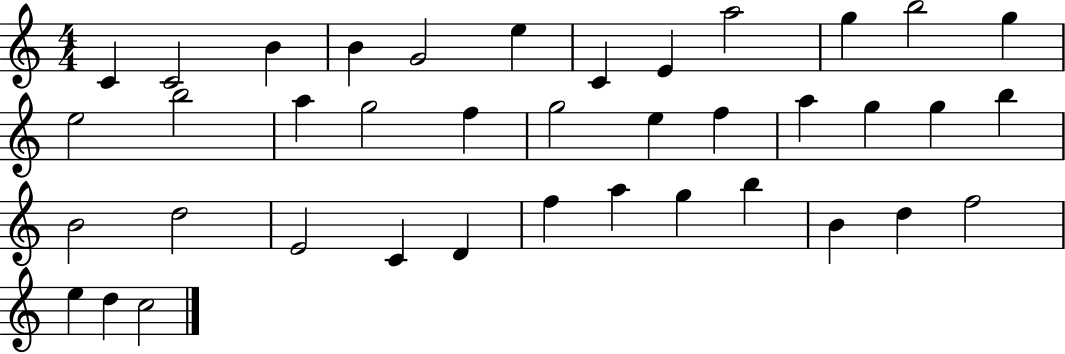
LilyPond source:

{
  \clef treble
  \numericTimeSignature
  \time 4/4
  \key c \major
  c'4 c'2 b'4 | b'4 g'2 e''4 | c'4 e'4 a''2 | g''4 b''2 g''4 | \break e''2 b''2 | a''4 g''2 f''4 | g''2 e''4 f''4 | a''4 g''4 g''4 b''4 | \break b'2 d''2 | e'2 c'4 d'4 | f''4 a''4 g''4 b''4 | b'4 d''4 f''2 | \break e''4 d''4 c''2 | \bar "|."
}